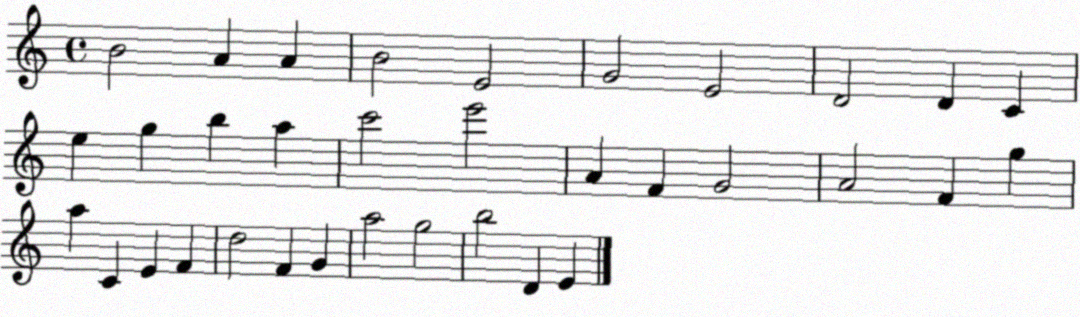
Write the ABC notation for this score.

X:1
T:
M:C
L:1/8
K:C
B4 A2 A2 | B4 E4 | G4 E4 | D4 D2 C2 |
e2 g2 b2 a2 | c'4 e'4 | A2 F2 G4 | A4 F2 g2 |
a2 C2 E2 F2 | d4 F2 G2 | a4 g4 | b4 D2 E2 |]